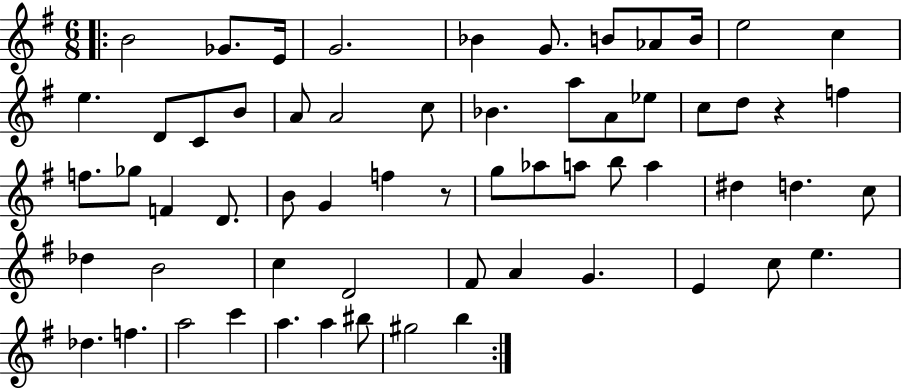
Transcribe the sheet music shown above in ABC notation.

X:1
T:
M:6/8
L:1/8
K:G
|: B4 _G3/2 E/2 | G6 | _B2 G3/2 =B _A =B/2 | e4 c2 |
e3 D C B | A A4 c | _B3 a A _e | c d z2 =f2 |
=f3/2 _g =F2 D3/2 | B G2 =f2 z | g _a =a b =a2 | ^d2 =d3 c |
_d2 B4 | c2 D4 | F A2 G3 | E2 c e3 |
_d3 =f3 | a4 c'2 | a3 a2 ^b | ^g4 b2 :|